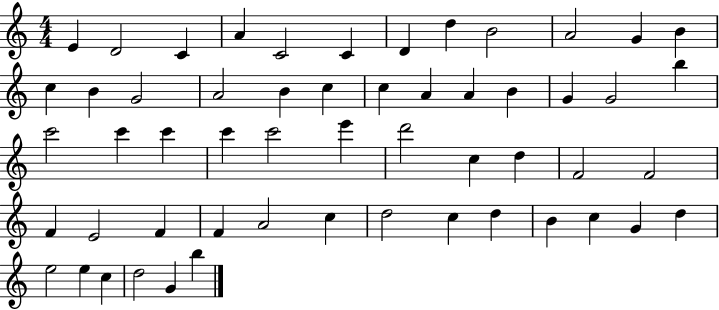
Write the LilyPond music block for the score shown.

{
  \clef treble
  \numericTimeSignature
  \time 4/4
  \key c \major
  e'4 d'2 c'4 | a'4 c'2 c'4 | d'4 d''4 b'2 | a'2 g'4 b'4 | \break c''4 b'4 g'2 | a'2 b'4 c''4 | c''4 a'4 a'4 b'4 | g'4 g'2 b''4 | \break c'''2 c'''4 c'''4 | c'''4 c'''2 e'''4 | d'''2 c''4 d''4 | f'2 f'2 | \break f'4 e'2 f'4 | f'4 a'2 c''4 | d''2 c''4 d''4 | b'4 c''4 g'4 d''4 | \break e''2 e''4 c''4 | d''2 g'4 b''4 | \bar "|."
}